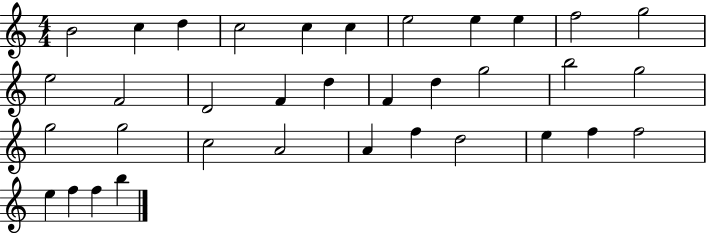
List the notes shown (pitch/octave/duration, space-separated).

B4/h C5/q D5/q C5/h C5/q C5/q E5/h E5/q E5/q F5/h G5/h E5/h F4/h D4/h F4/q D5/q F4/q D5/q G5/h B5/h G5/h G5/h G5/h C5/h A4/h A4/q F5/q D5/h E5/q F5/q F5/h E5/q F5/q F5/q B5/q